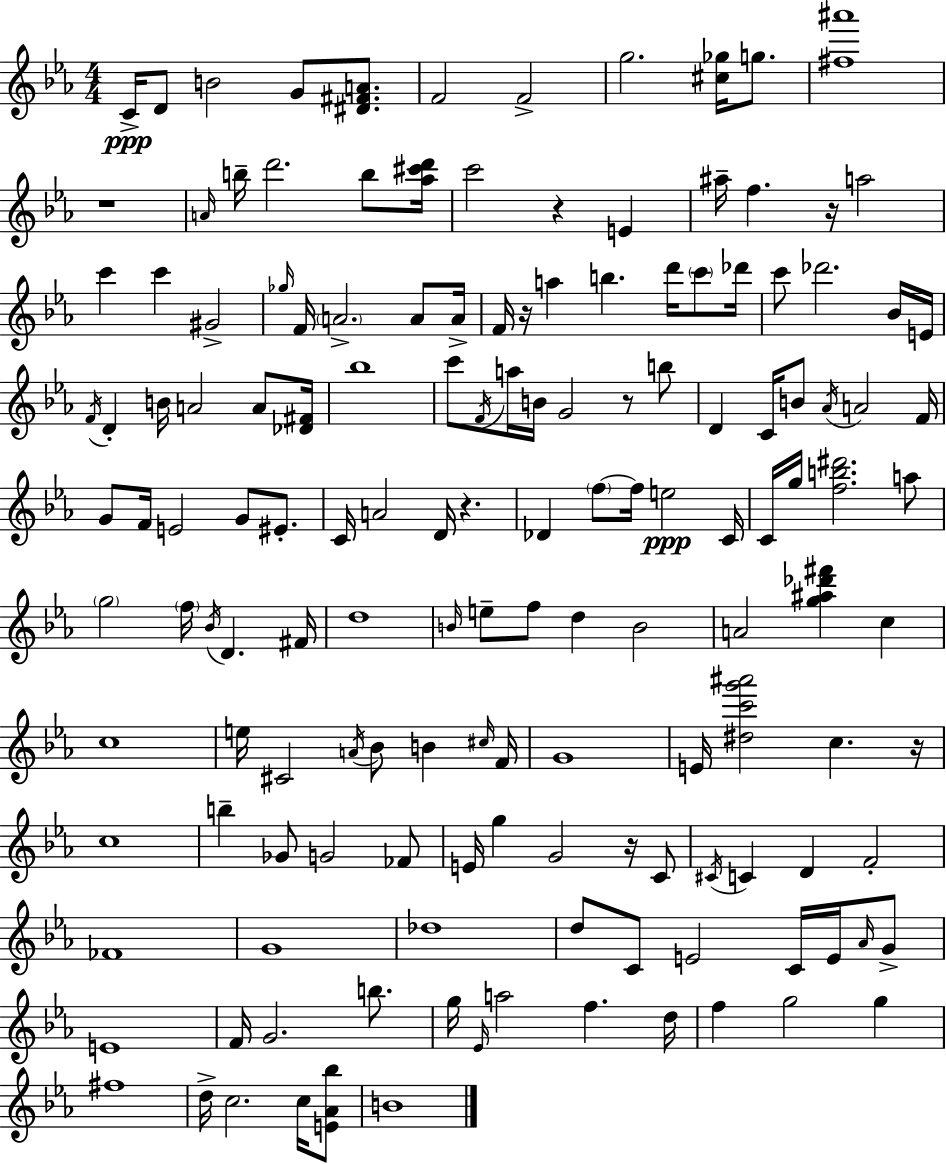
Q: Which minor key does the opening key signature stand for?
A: C minor